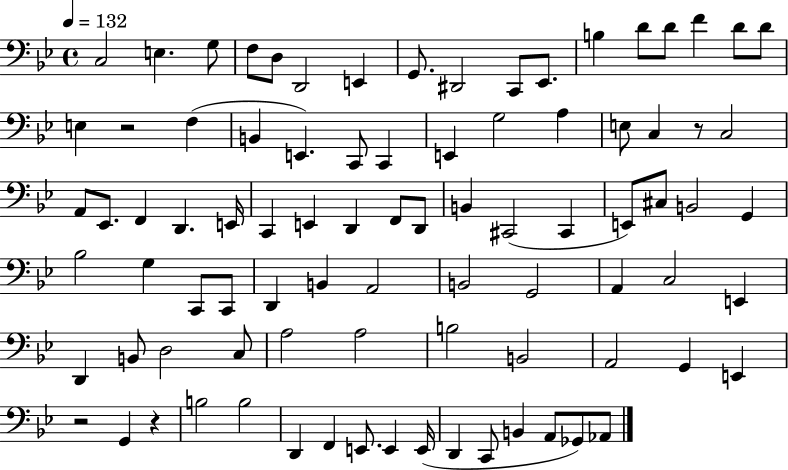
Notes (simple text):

C3/h E3/q. G3/e F3/e D3/e D2/h E2/q G2/e. D#2/h C2/e Eb2/e. B3/q D4/e D4/e F4/q D4/e D4/e E3/q R/h F3/q B2/q E2/q. C2/e C2/q E2/q G3/h A3/q E3/e C3/q R/e C3/h A2/e Eb2/e. F2/q D2/q. E2/s C2/q E2/q D2/q F2/e D2/e B2/q C#2/h C#2/q E2/e C#3/e B2/h G2/q Bb3/h G3/q C2/e C2/e D2/q B2/q A2/h B2/h G2/h A2/q C3/h E2/q D2/q B2/e D3/h C3/e A3/h A3/h B3/h B2/h A2/h G2/q E2/q R/h G2/q R/q B3/h B3/h D2/q F2/q E2/e. E2/q E2/s D2/q C2/e B2/q A2/e Gb2/e Ab2/e